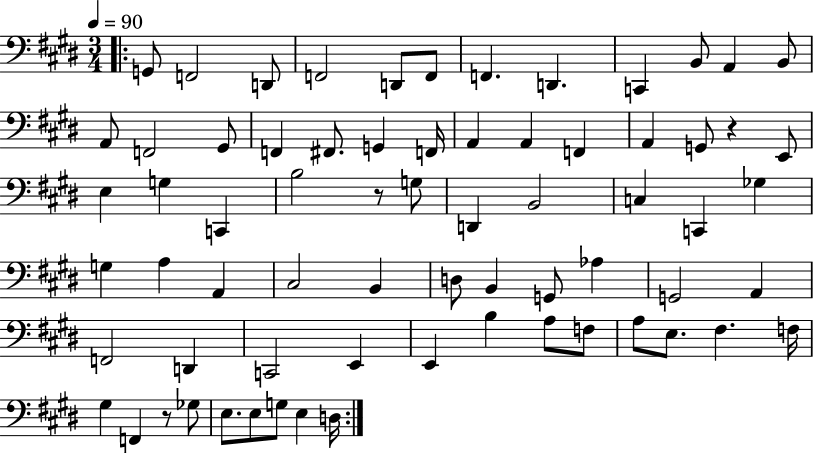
G2/e F2/h D2/e F2/h D2/e F2/e F2/q. D2/q. C2/q B2/e A2/q B2/e A2/e F2/h G#2/e F2/q F#2/e. G2/q F2/s A2/q A2/q F2/q A2/q G2/e R/q E2/e E3/q G3/q C2/q B3/h R/e G3/e D2/q B2/h C3/q C2/q Gb3/q G3/q A3/q A2/q C#3/h B2/q D3/e B2/q G2/e Ab3/q G2/h A2/q F2/h D2/q C2/h E2/q E2/q B3/q A3/e F3/e A3/e E3/e. F#3/q. F3/s G#3/q F2/q R/e Gb3/e E3/e. E3/e G3/e E3/q D3/s